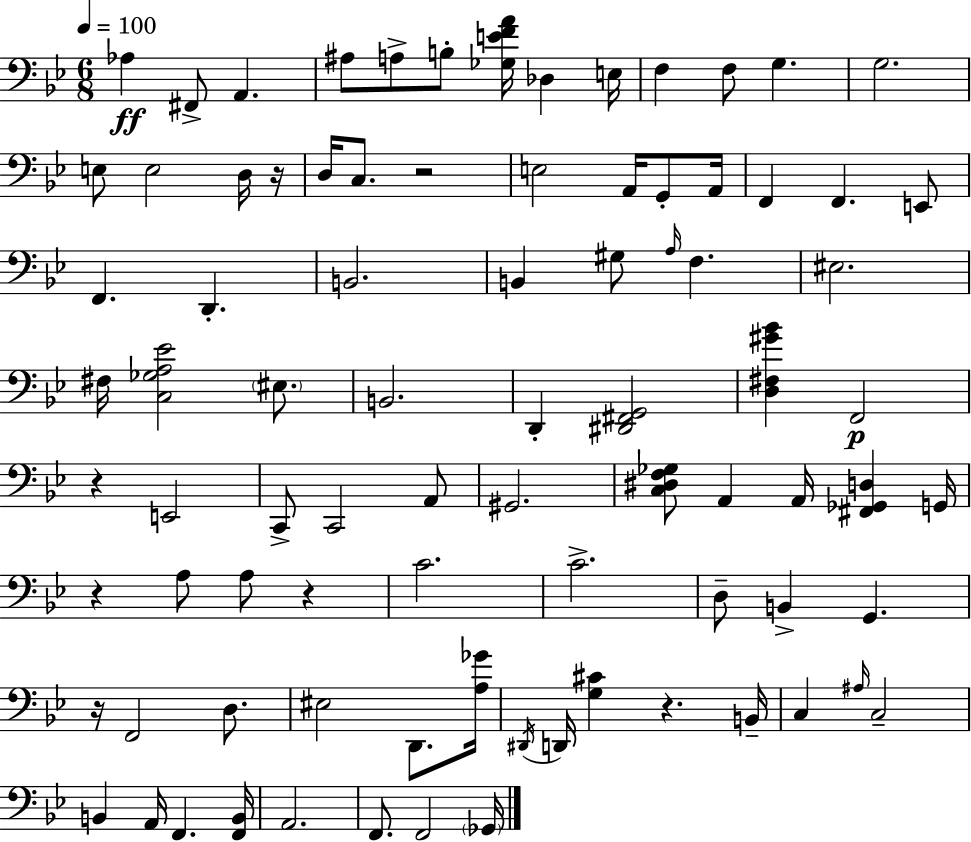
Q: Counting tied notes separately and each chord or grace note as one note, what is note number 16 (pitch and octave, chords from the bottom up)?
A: D3